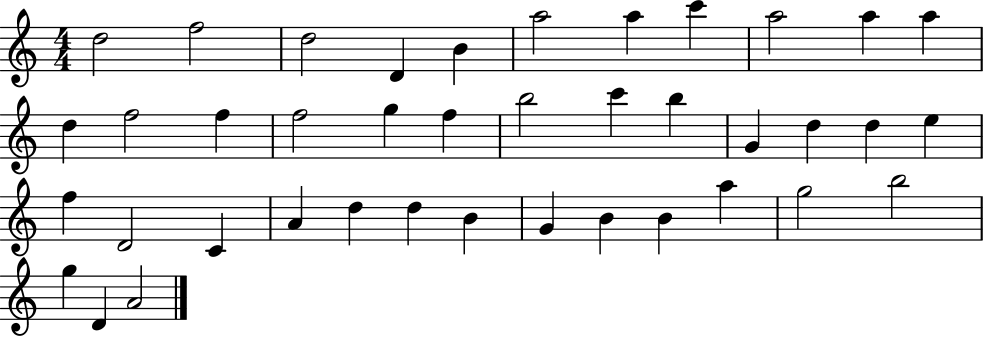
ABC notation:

X:1
T:
M:4/4
L:1/8
K:C
d4 f4 | d4 D2 B2 | a4 a2 c'2 | a4 a2 a2 |
d2 f4 f2 | f4 g2 f2 | b4 c'2 b2 | G2 d2 d2 e2 |
f2 D4 C2 | A2 d2 d2 B2 | G2 B2 B2 a2 | g4 b4 |
g2 D2 A4 |]